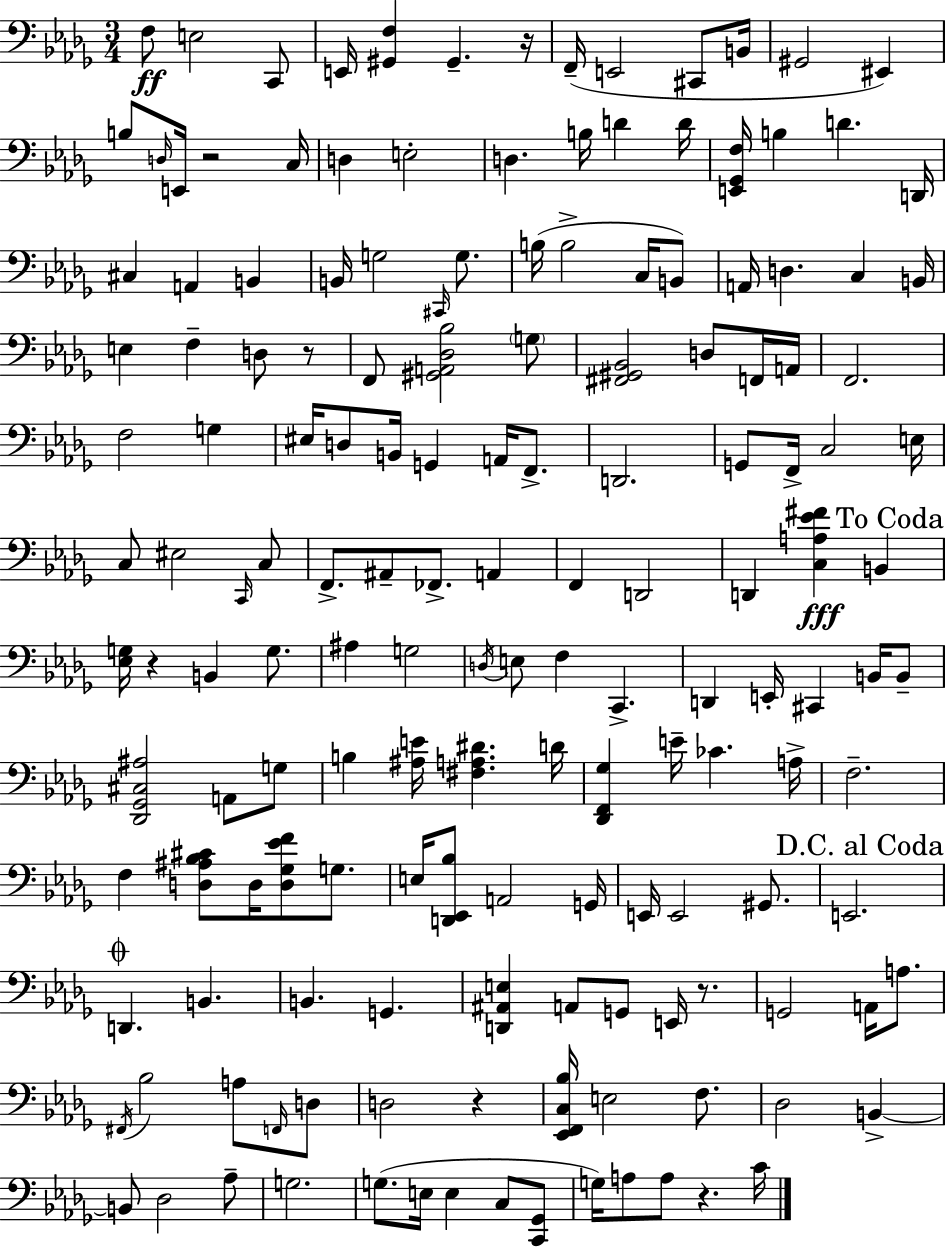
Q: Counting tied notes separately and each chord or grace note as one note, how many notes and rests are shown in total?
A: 159